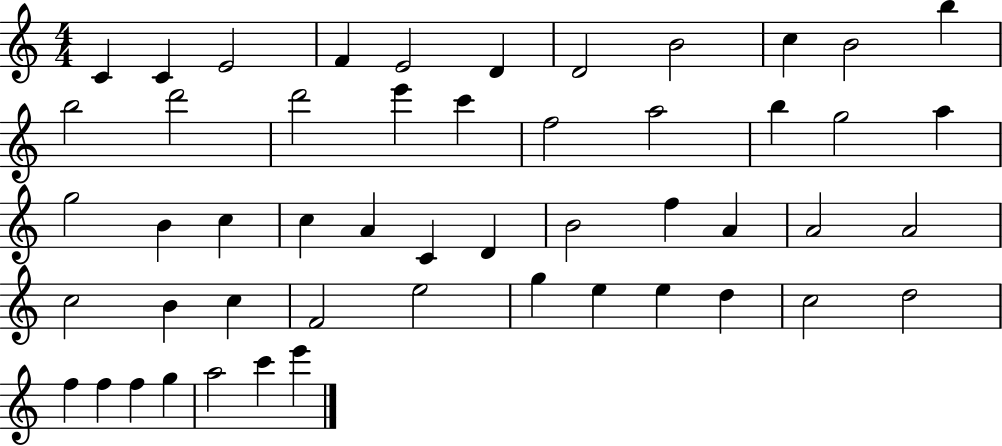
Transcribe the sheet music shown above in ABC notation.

X:1
T:
M:4/4
L:1/8
K:C
C2 C2 E4 | F2 E4 D2 | D4 B4 | c2 B4 b2 |
b4 d'4 | d'4 e'2 c'2 | f4 a4 | b2 g4 a2 |
g4 B2 c2 | c2 A2 C2 D2 | B4 f2 A2 | A4 A4 |
c4 B2 c2 | F4 e4 | g2 e2 e2 d2 | c4 d4 |
f2 f2 f2 g2 | a4 c'2 e'2 |]